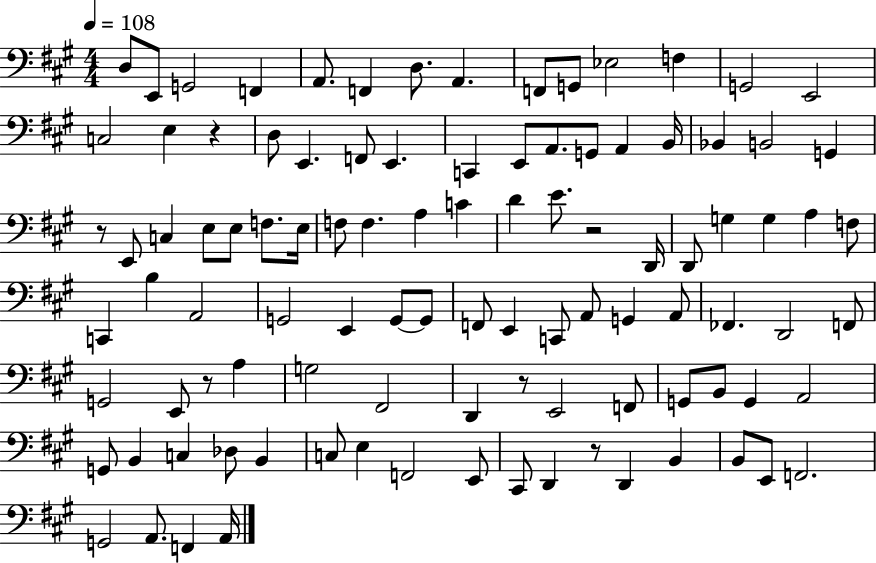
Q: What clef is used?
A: bass